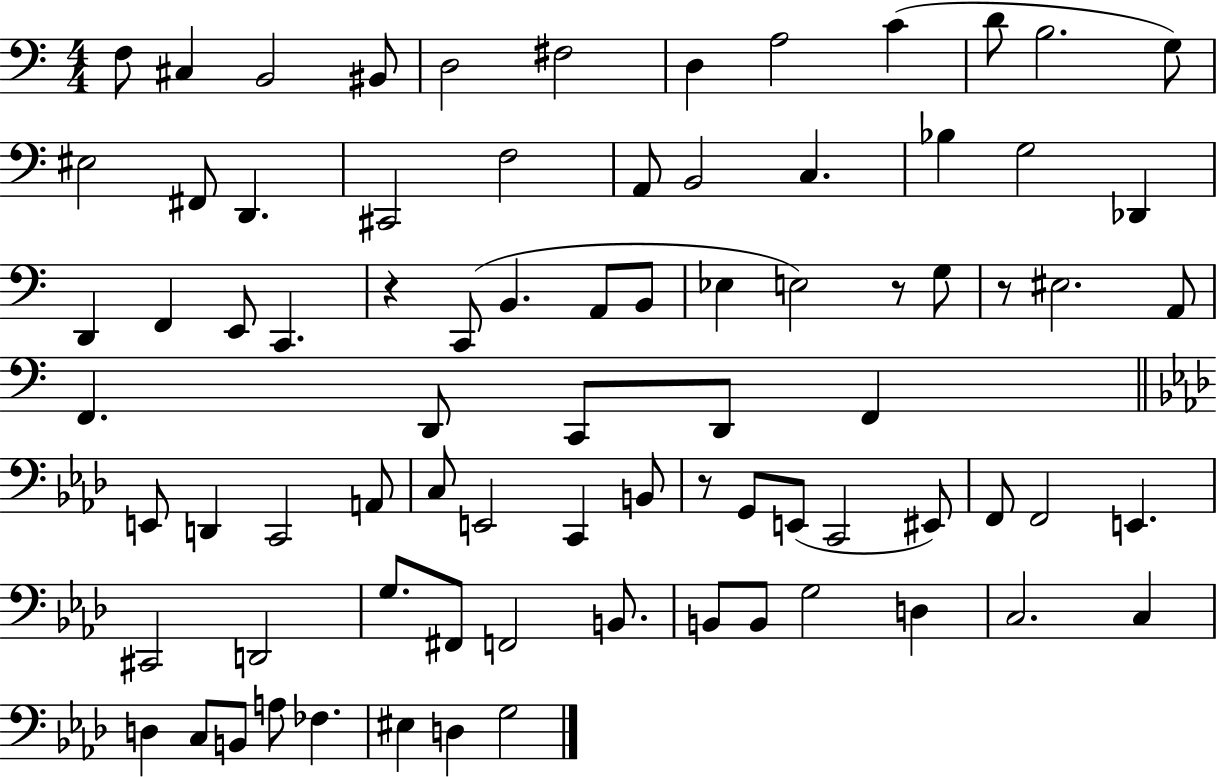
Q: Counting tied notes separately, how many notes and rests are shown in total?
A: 80